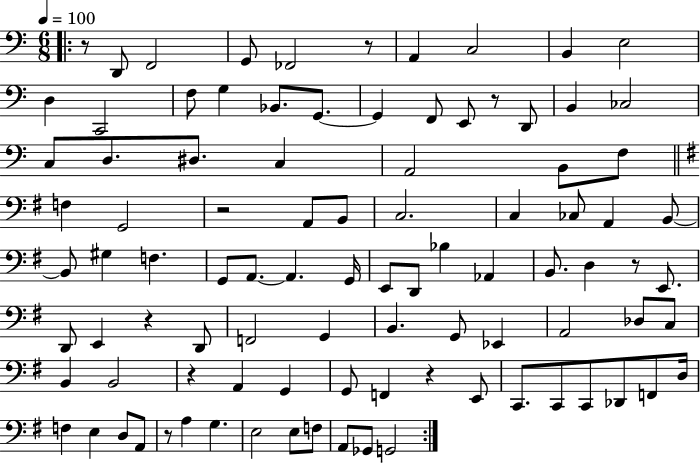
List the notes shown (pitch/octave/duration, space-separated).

R/e D2/e F2/h G2/e Fb2/h R/e A2/q C3/h B2/q E3/h D3/q C2/h F3/e G3/q Bb2/e. G2/e. G2/q F2/e E2/e R/e D2/e B2/q Cb3/h C3/e D3/e. D#3/e. C3/q A2/h B2/e F3/e F3/q G2/h R/h A2/e B2/e C3/h. C3/q Cb3/e A2/q B2/e B2/e G#3/q F3/q. G2/e A2/e. A2/q. G2/s E2/e D2/e Bb3/q Ab2/q B2/e. D3/q R/e E2/e. D2/e E2/q R/q D2/e F2/h G2/q B2/q. G2/e Eb2/q A2/h Db3/e C3/e B2/q B2/h R/q A2/q G2/q G2/e F2/q R/q E2/e C2/e. C2/e C2/e Db2/e F2/e D3/s F3/q E3/q D3/e A2/e R/e A3/q G3/q. E3/h E3/e F3/e A2/e Gb2/e G2/h